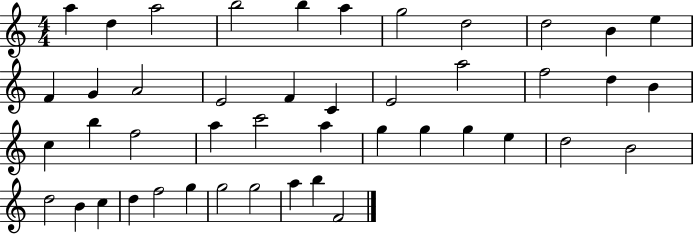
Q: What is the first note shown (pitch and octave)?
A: A5